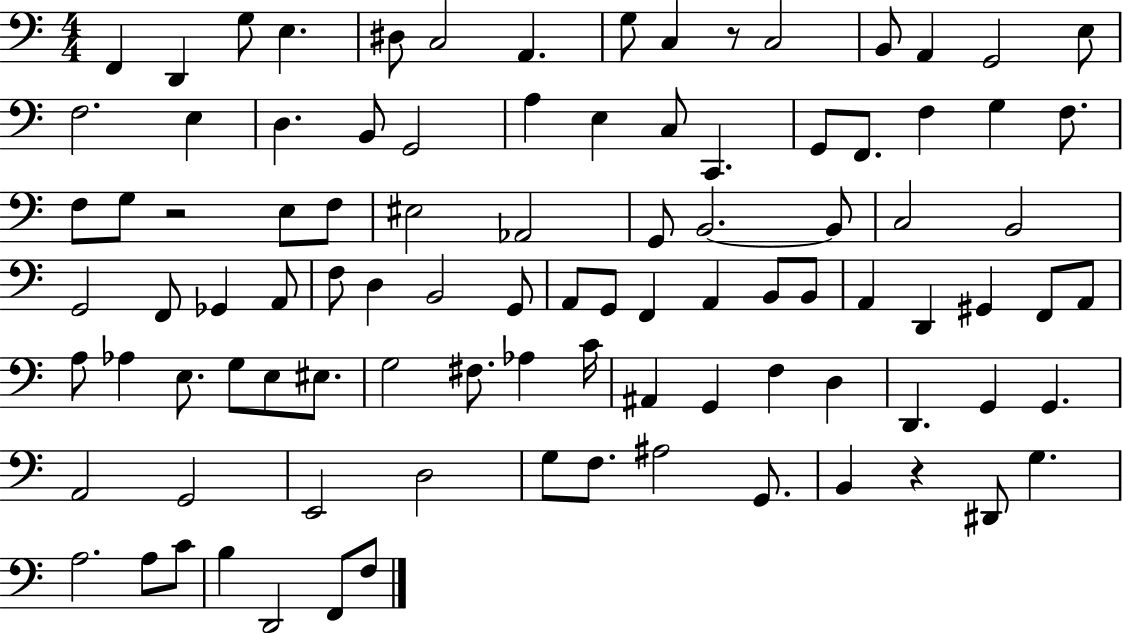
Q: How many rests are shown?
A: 3